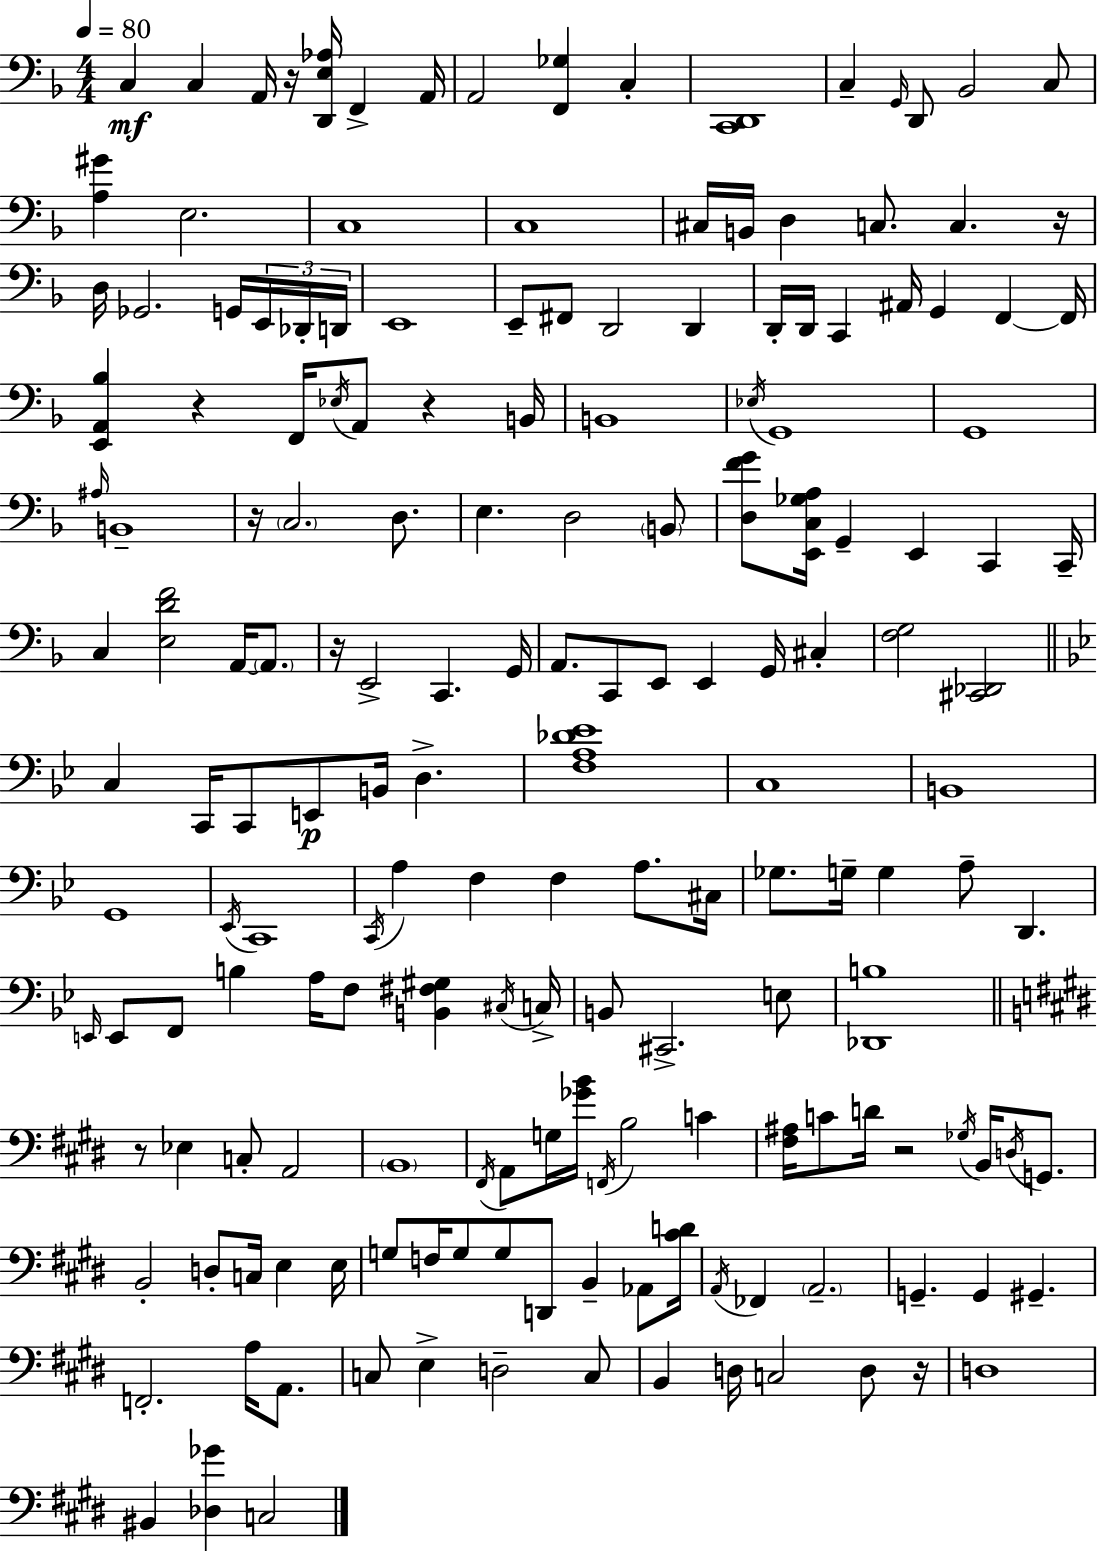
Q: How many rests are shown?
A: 9